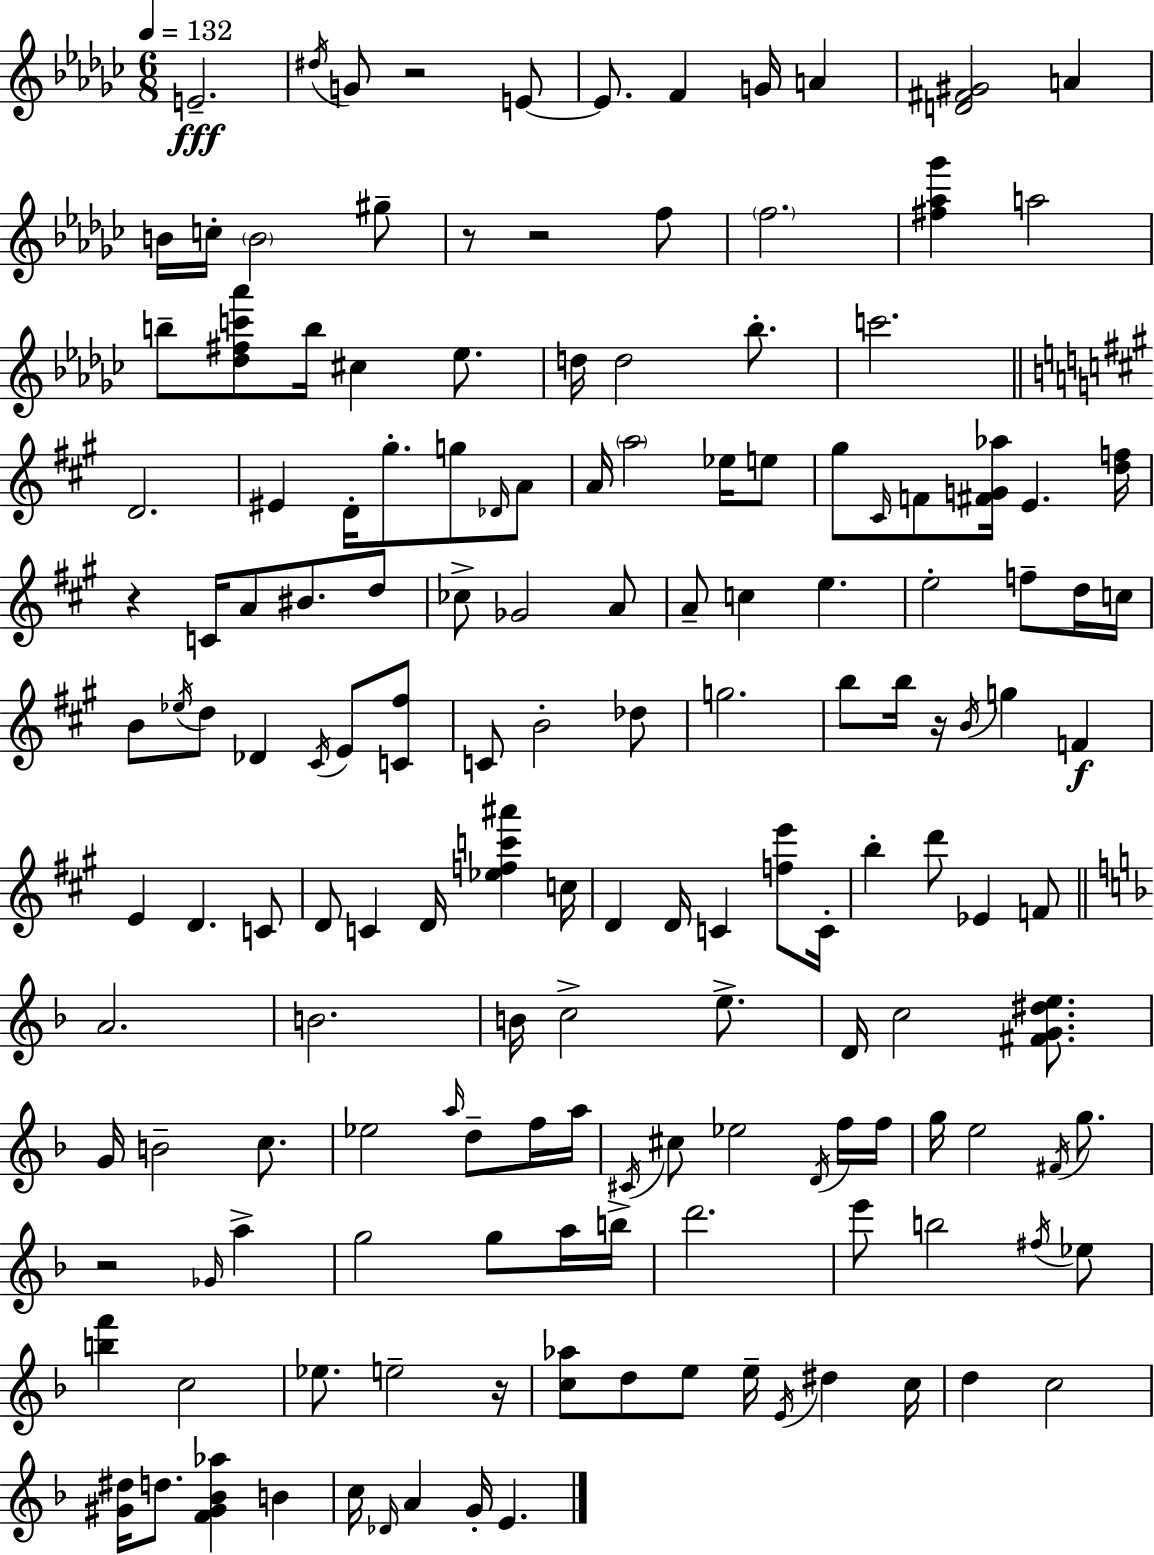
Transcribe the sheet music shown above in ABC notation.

X:1
T:
M:6/8
L:1/8
Q:1/4=132
K:Ebm
!fff!!tenuto!=E6 | {/^d/2} =G z4 =E- | =E3/2 F2 =G/2 =A2 | [=D^F^G]4 =A2 |
=B/2 .=c/2 =B4 !tenuto!^g | z z4 f | f6 | [^fag']2 =a4 |
!tenuto!=b [d^f=c'a'] =b/2 ^c2 e3/2 | =d/2 =d4 .b3/2 | =c'6 ||
K:A
D6 | ^E2 .D/2 .g3/2 =g {_D/2} A | A/2 a4 _e/2 =e | g {C/2} =F [^F=G_a]/2 E3 [d=f]/2 |
z2 =C/2 A ^B3/2 d | !accent!_c _G4 A | !tenuto!A =c2 e3 | .e4 !tenuto!=f d/2 =c/2 |
B {/_e/2} d _D2 {/C/2} =E [=Cf] | =C .B4 _d | =g6 | b b/2 z/2 {/B/2} =g2 !f!=F2 |
E2 D3 =C | D =C2 D/2 [_e=f=c'^a']2 =c/2 | D2 D/2 =C2 [=fe'] .=C/2 | .b2 d' _E2 =F ||
K:Dm
A6 | =B6 | =B/2 !accent!c4 !accent!e3/2 | D/2 c4 [^FG^de]3/2 |
G/2 !tenuto!=B4 c3/2 | _e4 {a/2} !tenuto!d f/2 a/2 | {/^C/2} ^c _e4 {/D/2} f/2 f/2 | g/2 e4 {/^F/2} g3/2 |
z4 {_G/2} !accent!a2 | g4 g a/2 !accent!=b/2 | d'6 | e' =b4 {/^f/2} _e |
[=bf']2 c4 | _e3/2 !tenuto!=e4 z/2 | [c_a] d e !tenuto!e/2 {/E/2} ^d2 c/2 | d2 c4 |
[^G^d]/2 =d3/2 [F^GB_a]2 =B2 | c/2 {_D/2} A2 .G/2 E3 |]